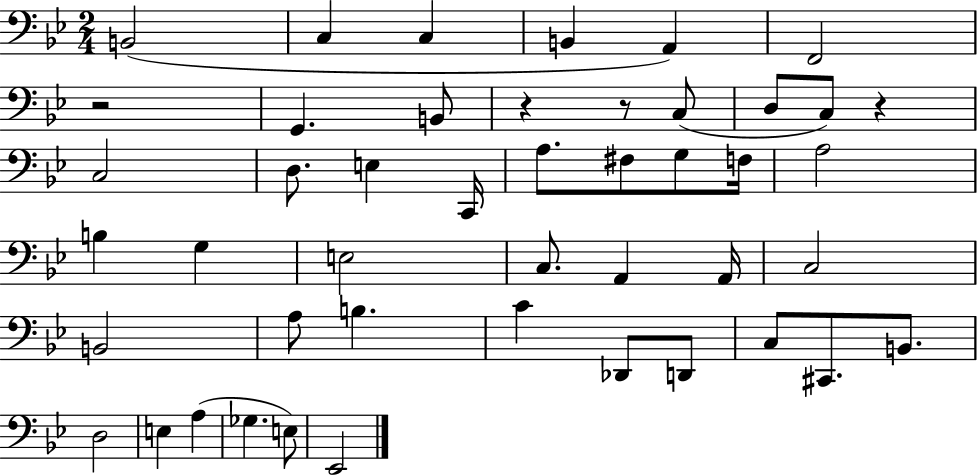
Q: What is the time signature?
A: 2/4